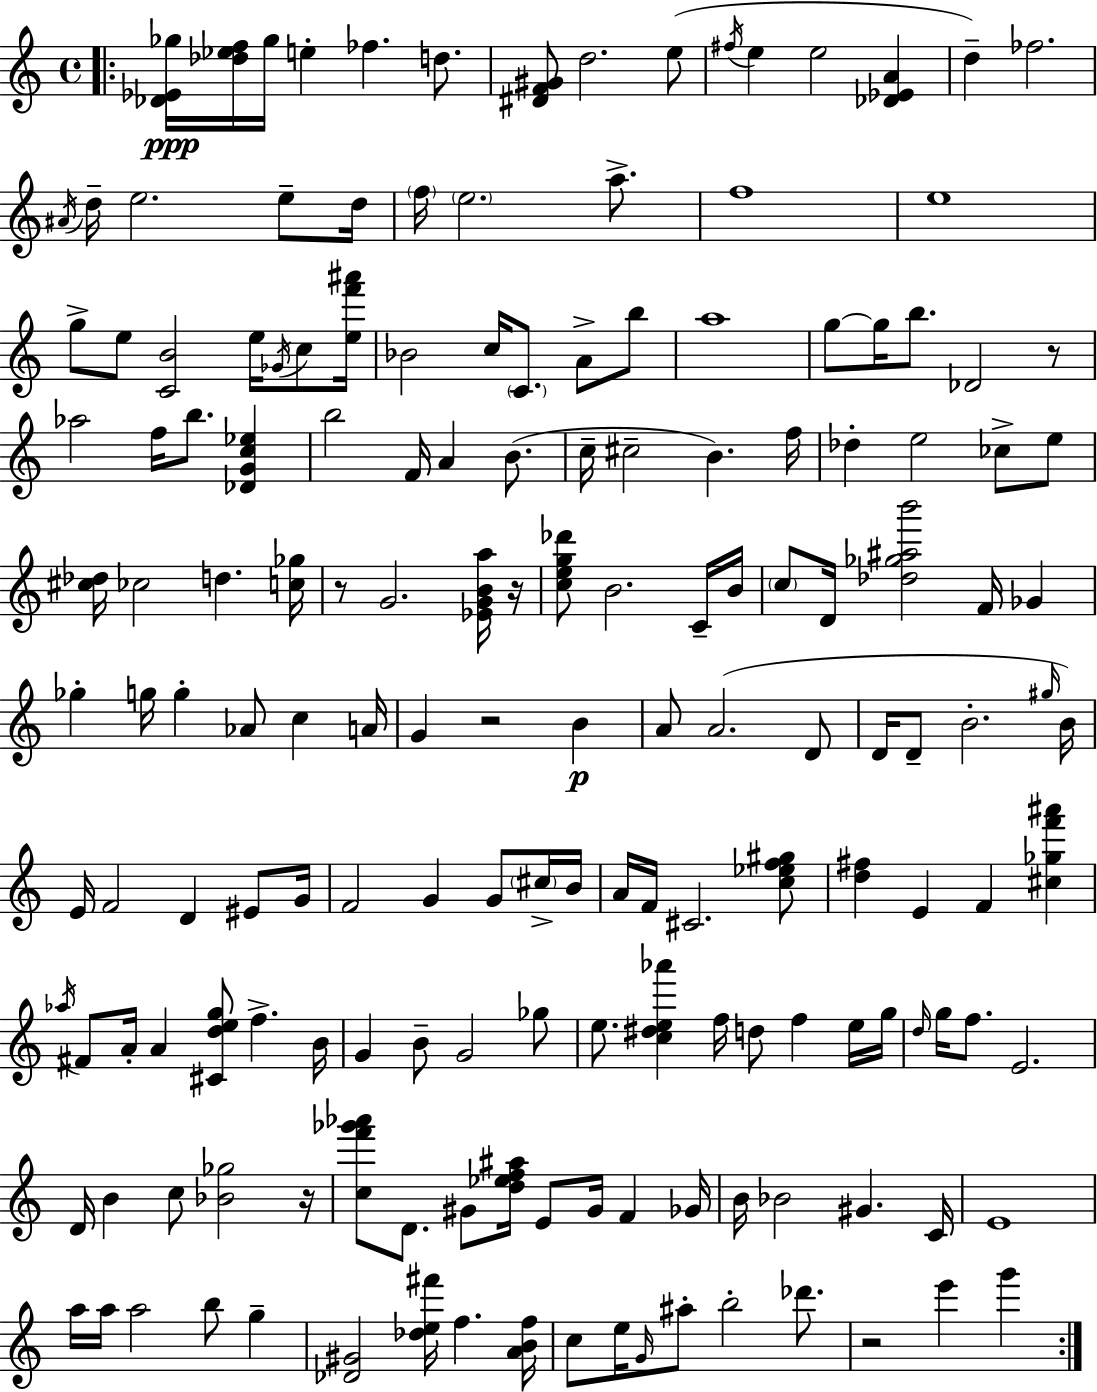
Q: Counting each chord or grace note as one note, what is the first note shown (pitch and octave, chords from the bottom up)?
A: [Db4,Eb4,Gb5]